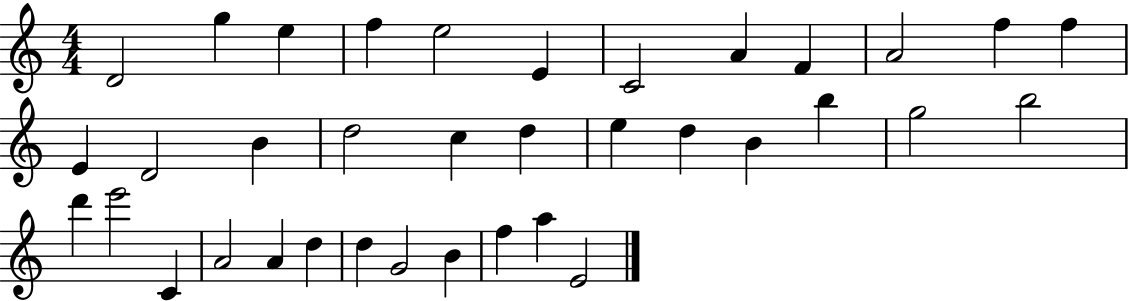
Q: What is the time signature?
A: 4/4